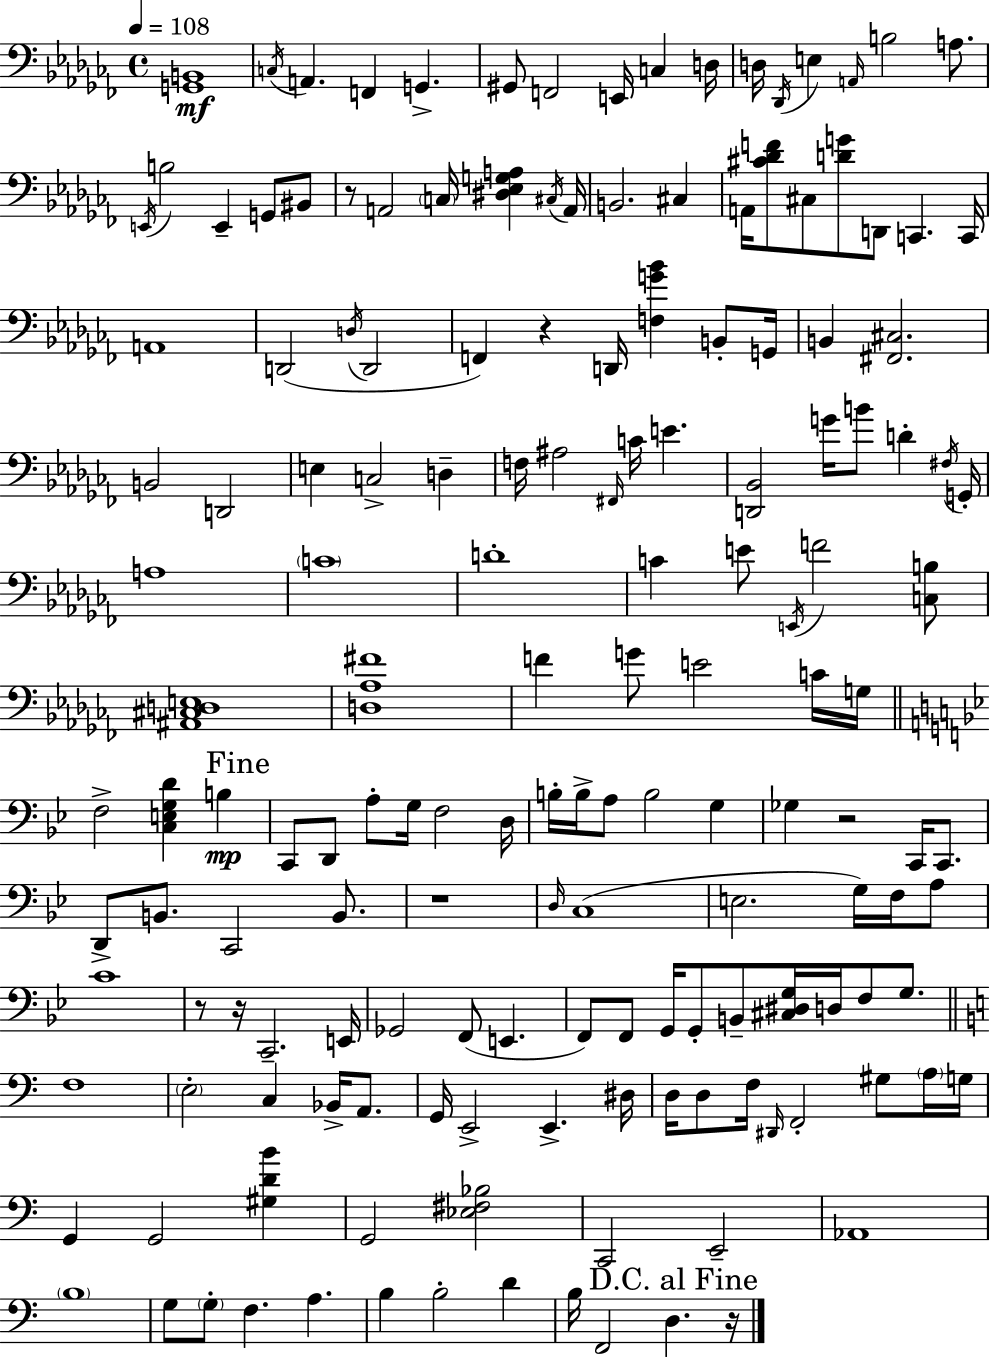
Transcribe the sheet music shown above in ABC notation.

X:1
T:
M:C
L:1/8
Q:1/4=108
K:Abm clef=bass
!mf![=G,,=B,,]8 | {/=C,/2} =A,,3 =F,,2 !accent!=G,,3 | ^G,, =F,,4 =E,,/2 =C,2 =D,/2 | =D,/2 {/_D,,/2} =E,2 {=A,,/2} =B,4 =A,3/2 |
{/=E,,/2} =B,4 !tenuto!=E,,2 =G,, ^B,, | z =A,,4 =C,/2 [^D,E,=G,=A,]2 {/^C,/2} =A,,/2 | =B,,6 ^C,2 | =A,,/2 [^CD=F] ^C, [=D=G] =D,, =C,,3 =C,,/2 |
=A,,8 | (=D,,4 {/=D,/2} =D,,4 | =F,,2) z2 =D,,/2 [=F,=GB]2 .=B,, =G,,/2 | =B,,2 [^F,,^C,]6 |
=B,,4 =D,,4 | =E,2 !accent!=C,4 !tenuto!=D,2 | =F,/2 ^A,4 {^F,,/2} =C/2 =E3 | [=D,,B,,]4 =G/2 =B .=D2 {/^F,/2} .=G,,/2 |
=A,8 | =C8 | .=D8 | =C2 =E {/=E,,/2} =F4 [=C,=B,] |
[^A,,^C,=D,=E,]8 | [=D,A,^F]8 | =F2 =G =E4 =C/2 =G,/2 ||
K:Gm clef=bass
!accent!F,4 [C,=E,G,D]2 !mp!=B,2 "^Fine"| C,, D,, .A, G,/2 F,4 D,/2 | .=B,/2 !accent!=B,/2 A, =B,4 G,2 | _G,2 z4 C,,/2 C,,3/2 |
!accent!D,, =B,,3/2 C,,4 =B,,3/2 | z8 | {D,/2} (C,8 | =E,6 G,/2) F,/2 A, |
C8 | z z/2 !tenuto!C,,6 =E,,/2 | _G,,4 (F,, =E,,3 | F,,) F,, G,,/2 .G,, !tenuto!=B,, [^C,^D,G,]/2 =D,/2 F, G,3/2 ||
K:Am clef=bass
F,8 | .E,4 C,2 !accent!_B,,/2 A,,3/2 | G,,/2 !accent!E,,4 !accent!E,,3 ^D,/2 | D,/2 D, F,/2 {^D,,/2} .F,,4 ^G, A,/2 =G,/2 |
G,,2 G,,4 [^G,DB]2 | G,,4 [_E,^F,_B,]4 | C,,4 !tenuto!E,,4 | _A,,8 |
B,8 | G, .G, F,3 A,3 | B,2 .B,4 D2 | B,/2 F,,4 D,3 z/2 "^D.C. al Fine"|]